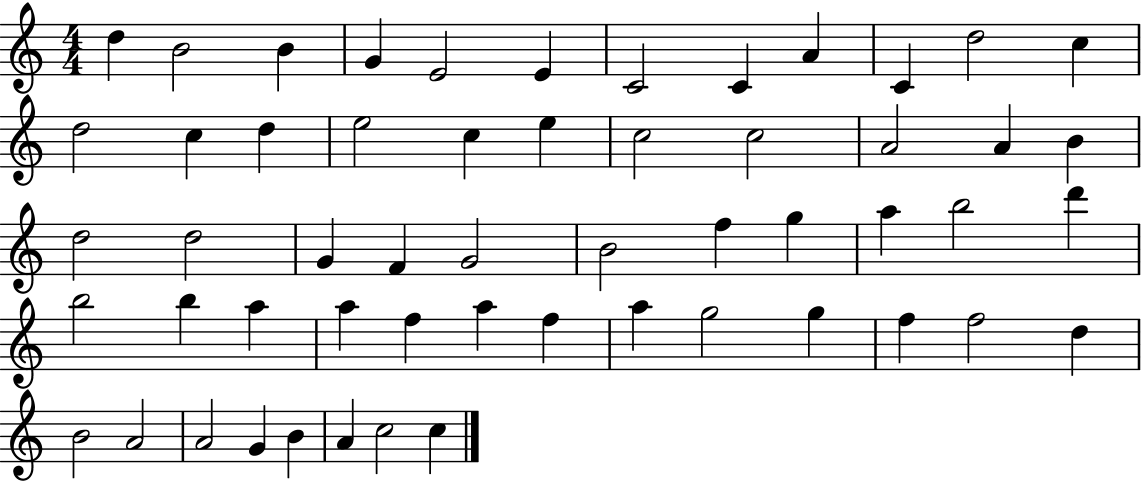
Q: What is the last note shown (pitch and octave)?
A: C5